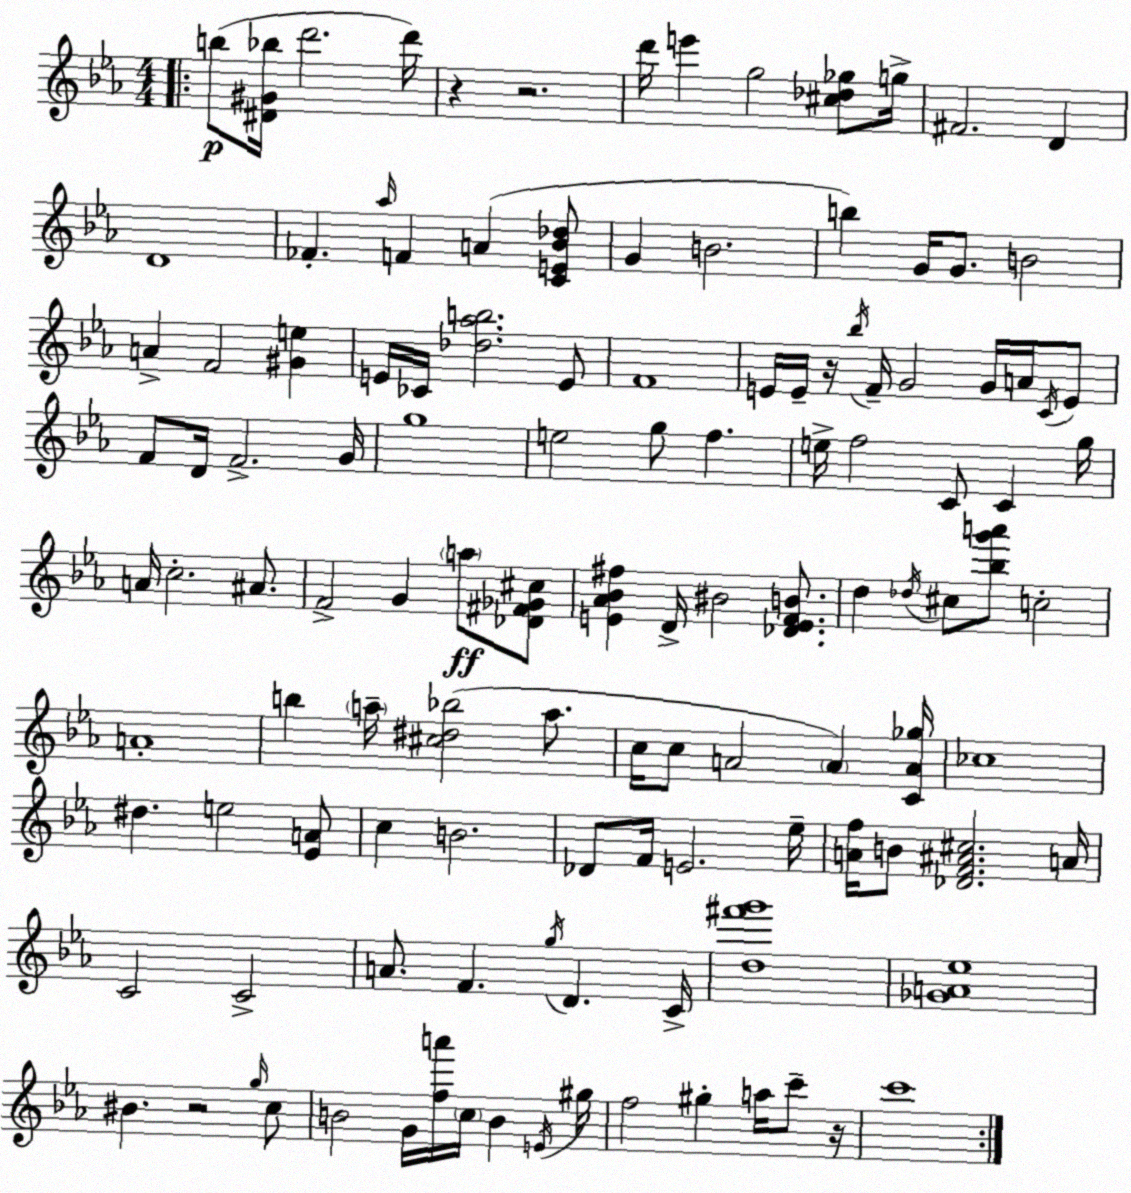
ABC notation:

X:1
T:
M:4/4
L:1/8
K:Eb
|: (!p!=b [^D^G_b]/2 =d'6 =d'/2) | z2 z6 | d'/2 =e'2 g4 [^c_d_g] !accent!=g/2 | ^F6 D2 |
D8 | ._F3 {a/2} =F2 (=A2 [C=EB_d] | G2 =B6 | =b2) G/2 G3/2 =B4 |
!accent!=A2 F4 [^G=e]2 | =E/2 _C/2 [_da=b]6 =E | F8 | =E/2 !tenuto!=E/2 z/2 {/b/2} !tenuto!F/2 G4 G/2 =A/2 {/C/2} =E |
F D/2 !accent!F6 G/2 | g8 | =e4 g f3 | !accent!=e/2 f4 C C2 g/2 |
=A/2 .c6 ^A3/2 | !accent!F4 G2 !ff!=a [_D^F_G^c] | [=EAB^f]2 !accent!D/2 ^B4 [_D=E=F=B]3/2 | d2 {/_d/2} ^c [bg'=a'] .=c4 |
.=A8 | =b2 !tenuto!=a/2 ([^c^d_b]4 =a3/2 | c/2 c =A4 =A2) [C=A_g]/2 | _c8 |
^d3 =e4 [_E=A] | c2 =B6 | _D F/2 =E6 !tenuto!_e/2 | [=Af]/2 =B [_DF^A^c]6 =A/2 |
C4 !accent!C4 | =A3/2 F3 {/g/2} D3 !accent!C/2 | [d^f'g']8 | [_G=Ae]8 |
^B3 z4 {g/2} c | =B4 G/2 [f=a']/2 c/2 =B2 {/=E/2} ^g/2 | f4 .^g2 =a/2 !tenuto!c' z/2 | c'8 :|